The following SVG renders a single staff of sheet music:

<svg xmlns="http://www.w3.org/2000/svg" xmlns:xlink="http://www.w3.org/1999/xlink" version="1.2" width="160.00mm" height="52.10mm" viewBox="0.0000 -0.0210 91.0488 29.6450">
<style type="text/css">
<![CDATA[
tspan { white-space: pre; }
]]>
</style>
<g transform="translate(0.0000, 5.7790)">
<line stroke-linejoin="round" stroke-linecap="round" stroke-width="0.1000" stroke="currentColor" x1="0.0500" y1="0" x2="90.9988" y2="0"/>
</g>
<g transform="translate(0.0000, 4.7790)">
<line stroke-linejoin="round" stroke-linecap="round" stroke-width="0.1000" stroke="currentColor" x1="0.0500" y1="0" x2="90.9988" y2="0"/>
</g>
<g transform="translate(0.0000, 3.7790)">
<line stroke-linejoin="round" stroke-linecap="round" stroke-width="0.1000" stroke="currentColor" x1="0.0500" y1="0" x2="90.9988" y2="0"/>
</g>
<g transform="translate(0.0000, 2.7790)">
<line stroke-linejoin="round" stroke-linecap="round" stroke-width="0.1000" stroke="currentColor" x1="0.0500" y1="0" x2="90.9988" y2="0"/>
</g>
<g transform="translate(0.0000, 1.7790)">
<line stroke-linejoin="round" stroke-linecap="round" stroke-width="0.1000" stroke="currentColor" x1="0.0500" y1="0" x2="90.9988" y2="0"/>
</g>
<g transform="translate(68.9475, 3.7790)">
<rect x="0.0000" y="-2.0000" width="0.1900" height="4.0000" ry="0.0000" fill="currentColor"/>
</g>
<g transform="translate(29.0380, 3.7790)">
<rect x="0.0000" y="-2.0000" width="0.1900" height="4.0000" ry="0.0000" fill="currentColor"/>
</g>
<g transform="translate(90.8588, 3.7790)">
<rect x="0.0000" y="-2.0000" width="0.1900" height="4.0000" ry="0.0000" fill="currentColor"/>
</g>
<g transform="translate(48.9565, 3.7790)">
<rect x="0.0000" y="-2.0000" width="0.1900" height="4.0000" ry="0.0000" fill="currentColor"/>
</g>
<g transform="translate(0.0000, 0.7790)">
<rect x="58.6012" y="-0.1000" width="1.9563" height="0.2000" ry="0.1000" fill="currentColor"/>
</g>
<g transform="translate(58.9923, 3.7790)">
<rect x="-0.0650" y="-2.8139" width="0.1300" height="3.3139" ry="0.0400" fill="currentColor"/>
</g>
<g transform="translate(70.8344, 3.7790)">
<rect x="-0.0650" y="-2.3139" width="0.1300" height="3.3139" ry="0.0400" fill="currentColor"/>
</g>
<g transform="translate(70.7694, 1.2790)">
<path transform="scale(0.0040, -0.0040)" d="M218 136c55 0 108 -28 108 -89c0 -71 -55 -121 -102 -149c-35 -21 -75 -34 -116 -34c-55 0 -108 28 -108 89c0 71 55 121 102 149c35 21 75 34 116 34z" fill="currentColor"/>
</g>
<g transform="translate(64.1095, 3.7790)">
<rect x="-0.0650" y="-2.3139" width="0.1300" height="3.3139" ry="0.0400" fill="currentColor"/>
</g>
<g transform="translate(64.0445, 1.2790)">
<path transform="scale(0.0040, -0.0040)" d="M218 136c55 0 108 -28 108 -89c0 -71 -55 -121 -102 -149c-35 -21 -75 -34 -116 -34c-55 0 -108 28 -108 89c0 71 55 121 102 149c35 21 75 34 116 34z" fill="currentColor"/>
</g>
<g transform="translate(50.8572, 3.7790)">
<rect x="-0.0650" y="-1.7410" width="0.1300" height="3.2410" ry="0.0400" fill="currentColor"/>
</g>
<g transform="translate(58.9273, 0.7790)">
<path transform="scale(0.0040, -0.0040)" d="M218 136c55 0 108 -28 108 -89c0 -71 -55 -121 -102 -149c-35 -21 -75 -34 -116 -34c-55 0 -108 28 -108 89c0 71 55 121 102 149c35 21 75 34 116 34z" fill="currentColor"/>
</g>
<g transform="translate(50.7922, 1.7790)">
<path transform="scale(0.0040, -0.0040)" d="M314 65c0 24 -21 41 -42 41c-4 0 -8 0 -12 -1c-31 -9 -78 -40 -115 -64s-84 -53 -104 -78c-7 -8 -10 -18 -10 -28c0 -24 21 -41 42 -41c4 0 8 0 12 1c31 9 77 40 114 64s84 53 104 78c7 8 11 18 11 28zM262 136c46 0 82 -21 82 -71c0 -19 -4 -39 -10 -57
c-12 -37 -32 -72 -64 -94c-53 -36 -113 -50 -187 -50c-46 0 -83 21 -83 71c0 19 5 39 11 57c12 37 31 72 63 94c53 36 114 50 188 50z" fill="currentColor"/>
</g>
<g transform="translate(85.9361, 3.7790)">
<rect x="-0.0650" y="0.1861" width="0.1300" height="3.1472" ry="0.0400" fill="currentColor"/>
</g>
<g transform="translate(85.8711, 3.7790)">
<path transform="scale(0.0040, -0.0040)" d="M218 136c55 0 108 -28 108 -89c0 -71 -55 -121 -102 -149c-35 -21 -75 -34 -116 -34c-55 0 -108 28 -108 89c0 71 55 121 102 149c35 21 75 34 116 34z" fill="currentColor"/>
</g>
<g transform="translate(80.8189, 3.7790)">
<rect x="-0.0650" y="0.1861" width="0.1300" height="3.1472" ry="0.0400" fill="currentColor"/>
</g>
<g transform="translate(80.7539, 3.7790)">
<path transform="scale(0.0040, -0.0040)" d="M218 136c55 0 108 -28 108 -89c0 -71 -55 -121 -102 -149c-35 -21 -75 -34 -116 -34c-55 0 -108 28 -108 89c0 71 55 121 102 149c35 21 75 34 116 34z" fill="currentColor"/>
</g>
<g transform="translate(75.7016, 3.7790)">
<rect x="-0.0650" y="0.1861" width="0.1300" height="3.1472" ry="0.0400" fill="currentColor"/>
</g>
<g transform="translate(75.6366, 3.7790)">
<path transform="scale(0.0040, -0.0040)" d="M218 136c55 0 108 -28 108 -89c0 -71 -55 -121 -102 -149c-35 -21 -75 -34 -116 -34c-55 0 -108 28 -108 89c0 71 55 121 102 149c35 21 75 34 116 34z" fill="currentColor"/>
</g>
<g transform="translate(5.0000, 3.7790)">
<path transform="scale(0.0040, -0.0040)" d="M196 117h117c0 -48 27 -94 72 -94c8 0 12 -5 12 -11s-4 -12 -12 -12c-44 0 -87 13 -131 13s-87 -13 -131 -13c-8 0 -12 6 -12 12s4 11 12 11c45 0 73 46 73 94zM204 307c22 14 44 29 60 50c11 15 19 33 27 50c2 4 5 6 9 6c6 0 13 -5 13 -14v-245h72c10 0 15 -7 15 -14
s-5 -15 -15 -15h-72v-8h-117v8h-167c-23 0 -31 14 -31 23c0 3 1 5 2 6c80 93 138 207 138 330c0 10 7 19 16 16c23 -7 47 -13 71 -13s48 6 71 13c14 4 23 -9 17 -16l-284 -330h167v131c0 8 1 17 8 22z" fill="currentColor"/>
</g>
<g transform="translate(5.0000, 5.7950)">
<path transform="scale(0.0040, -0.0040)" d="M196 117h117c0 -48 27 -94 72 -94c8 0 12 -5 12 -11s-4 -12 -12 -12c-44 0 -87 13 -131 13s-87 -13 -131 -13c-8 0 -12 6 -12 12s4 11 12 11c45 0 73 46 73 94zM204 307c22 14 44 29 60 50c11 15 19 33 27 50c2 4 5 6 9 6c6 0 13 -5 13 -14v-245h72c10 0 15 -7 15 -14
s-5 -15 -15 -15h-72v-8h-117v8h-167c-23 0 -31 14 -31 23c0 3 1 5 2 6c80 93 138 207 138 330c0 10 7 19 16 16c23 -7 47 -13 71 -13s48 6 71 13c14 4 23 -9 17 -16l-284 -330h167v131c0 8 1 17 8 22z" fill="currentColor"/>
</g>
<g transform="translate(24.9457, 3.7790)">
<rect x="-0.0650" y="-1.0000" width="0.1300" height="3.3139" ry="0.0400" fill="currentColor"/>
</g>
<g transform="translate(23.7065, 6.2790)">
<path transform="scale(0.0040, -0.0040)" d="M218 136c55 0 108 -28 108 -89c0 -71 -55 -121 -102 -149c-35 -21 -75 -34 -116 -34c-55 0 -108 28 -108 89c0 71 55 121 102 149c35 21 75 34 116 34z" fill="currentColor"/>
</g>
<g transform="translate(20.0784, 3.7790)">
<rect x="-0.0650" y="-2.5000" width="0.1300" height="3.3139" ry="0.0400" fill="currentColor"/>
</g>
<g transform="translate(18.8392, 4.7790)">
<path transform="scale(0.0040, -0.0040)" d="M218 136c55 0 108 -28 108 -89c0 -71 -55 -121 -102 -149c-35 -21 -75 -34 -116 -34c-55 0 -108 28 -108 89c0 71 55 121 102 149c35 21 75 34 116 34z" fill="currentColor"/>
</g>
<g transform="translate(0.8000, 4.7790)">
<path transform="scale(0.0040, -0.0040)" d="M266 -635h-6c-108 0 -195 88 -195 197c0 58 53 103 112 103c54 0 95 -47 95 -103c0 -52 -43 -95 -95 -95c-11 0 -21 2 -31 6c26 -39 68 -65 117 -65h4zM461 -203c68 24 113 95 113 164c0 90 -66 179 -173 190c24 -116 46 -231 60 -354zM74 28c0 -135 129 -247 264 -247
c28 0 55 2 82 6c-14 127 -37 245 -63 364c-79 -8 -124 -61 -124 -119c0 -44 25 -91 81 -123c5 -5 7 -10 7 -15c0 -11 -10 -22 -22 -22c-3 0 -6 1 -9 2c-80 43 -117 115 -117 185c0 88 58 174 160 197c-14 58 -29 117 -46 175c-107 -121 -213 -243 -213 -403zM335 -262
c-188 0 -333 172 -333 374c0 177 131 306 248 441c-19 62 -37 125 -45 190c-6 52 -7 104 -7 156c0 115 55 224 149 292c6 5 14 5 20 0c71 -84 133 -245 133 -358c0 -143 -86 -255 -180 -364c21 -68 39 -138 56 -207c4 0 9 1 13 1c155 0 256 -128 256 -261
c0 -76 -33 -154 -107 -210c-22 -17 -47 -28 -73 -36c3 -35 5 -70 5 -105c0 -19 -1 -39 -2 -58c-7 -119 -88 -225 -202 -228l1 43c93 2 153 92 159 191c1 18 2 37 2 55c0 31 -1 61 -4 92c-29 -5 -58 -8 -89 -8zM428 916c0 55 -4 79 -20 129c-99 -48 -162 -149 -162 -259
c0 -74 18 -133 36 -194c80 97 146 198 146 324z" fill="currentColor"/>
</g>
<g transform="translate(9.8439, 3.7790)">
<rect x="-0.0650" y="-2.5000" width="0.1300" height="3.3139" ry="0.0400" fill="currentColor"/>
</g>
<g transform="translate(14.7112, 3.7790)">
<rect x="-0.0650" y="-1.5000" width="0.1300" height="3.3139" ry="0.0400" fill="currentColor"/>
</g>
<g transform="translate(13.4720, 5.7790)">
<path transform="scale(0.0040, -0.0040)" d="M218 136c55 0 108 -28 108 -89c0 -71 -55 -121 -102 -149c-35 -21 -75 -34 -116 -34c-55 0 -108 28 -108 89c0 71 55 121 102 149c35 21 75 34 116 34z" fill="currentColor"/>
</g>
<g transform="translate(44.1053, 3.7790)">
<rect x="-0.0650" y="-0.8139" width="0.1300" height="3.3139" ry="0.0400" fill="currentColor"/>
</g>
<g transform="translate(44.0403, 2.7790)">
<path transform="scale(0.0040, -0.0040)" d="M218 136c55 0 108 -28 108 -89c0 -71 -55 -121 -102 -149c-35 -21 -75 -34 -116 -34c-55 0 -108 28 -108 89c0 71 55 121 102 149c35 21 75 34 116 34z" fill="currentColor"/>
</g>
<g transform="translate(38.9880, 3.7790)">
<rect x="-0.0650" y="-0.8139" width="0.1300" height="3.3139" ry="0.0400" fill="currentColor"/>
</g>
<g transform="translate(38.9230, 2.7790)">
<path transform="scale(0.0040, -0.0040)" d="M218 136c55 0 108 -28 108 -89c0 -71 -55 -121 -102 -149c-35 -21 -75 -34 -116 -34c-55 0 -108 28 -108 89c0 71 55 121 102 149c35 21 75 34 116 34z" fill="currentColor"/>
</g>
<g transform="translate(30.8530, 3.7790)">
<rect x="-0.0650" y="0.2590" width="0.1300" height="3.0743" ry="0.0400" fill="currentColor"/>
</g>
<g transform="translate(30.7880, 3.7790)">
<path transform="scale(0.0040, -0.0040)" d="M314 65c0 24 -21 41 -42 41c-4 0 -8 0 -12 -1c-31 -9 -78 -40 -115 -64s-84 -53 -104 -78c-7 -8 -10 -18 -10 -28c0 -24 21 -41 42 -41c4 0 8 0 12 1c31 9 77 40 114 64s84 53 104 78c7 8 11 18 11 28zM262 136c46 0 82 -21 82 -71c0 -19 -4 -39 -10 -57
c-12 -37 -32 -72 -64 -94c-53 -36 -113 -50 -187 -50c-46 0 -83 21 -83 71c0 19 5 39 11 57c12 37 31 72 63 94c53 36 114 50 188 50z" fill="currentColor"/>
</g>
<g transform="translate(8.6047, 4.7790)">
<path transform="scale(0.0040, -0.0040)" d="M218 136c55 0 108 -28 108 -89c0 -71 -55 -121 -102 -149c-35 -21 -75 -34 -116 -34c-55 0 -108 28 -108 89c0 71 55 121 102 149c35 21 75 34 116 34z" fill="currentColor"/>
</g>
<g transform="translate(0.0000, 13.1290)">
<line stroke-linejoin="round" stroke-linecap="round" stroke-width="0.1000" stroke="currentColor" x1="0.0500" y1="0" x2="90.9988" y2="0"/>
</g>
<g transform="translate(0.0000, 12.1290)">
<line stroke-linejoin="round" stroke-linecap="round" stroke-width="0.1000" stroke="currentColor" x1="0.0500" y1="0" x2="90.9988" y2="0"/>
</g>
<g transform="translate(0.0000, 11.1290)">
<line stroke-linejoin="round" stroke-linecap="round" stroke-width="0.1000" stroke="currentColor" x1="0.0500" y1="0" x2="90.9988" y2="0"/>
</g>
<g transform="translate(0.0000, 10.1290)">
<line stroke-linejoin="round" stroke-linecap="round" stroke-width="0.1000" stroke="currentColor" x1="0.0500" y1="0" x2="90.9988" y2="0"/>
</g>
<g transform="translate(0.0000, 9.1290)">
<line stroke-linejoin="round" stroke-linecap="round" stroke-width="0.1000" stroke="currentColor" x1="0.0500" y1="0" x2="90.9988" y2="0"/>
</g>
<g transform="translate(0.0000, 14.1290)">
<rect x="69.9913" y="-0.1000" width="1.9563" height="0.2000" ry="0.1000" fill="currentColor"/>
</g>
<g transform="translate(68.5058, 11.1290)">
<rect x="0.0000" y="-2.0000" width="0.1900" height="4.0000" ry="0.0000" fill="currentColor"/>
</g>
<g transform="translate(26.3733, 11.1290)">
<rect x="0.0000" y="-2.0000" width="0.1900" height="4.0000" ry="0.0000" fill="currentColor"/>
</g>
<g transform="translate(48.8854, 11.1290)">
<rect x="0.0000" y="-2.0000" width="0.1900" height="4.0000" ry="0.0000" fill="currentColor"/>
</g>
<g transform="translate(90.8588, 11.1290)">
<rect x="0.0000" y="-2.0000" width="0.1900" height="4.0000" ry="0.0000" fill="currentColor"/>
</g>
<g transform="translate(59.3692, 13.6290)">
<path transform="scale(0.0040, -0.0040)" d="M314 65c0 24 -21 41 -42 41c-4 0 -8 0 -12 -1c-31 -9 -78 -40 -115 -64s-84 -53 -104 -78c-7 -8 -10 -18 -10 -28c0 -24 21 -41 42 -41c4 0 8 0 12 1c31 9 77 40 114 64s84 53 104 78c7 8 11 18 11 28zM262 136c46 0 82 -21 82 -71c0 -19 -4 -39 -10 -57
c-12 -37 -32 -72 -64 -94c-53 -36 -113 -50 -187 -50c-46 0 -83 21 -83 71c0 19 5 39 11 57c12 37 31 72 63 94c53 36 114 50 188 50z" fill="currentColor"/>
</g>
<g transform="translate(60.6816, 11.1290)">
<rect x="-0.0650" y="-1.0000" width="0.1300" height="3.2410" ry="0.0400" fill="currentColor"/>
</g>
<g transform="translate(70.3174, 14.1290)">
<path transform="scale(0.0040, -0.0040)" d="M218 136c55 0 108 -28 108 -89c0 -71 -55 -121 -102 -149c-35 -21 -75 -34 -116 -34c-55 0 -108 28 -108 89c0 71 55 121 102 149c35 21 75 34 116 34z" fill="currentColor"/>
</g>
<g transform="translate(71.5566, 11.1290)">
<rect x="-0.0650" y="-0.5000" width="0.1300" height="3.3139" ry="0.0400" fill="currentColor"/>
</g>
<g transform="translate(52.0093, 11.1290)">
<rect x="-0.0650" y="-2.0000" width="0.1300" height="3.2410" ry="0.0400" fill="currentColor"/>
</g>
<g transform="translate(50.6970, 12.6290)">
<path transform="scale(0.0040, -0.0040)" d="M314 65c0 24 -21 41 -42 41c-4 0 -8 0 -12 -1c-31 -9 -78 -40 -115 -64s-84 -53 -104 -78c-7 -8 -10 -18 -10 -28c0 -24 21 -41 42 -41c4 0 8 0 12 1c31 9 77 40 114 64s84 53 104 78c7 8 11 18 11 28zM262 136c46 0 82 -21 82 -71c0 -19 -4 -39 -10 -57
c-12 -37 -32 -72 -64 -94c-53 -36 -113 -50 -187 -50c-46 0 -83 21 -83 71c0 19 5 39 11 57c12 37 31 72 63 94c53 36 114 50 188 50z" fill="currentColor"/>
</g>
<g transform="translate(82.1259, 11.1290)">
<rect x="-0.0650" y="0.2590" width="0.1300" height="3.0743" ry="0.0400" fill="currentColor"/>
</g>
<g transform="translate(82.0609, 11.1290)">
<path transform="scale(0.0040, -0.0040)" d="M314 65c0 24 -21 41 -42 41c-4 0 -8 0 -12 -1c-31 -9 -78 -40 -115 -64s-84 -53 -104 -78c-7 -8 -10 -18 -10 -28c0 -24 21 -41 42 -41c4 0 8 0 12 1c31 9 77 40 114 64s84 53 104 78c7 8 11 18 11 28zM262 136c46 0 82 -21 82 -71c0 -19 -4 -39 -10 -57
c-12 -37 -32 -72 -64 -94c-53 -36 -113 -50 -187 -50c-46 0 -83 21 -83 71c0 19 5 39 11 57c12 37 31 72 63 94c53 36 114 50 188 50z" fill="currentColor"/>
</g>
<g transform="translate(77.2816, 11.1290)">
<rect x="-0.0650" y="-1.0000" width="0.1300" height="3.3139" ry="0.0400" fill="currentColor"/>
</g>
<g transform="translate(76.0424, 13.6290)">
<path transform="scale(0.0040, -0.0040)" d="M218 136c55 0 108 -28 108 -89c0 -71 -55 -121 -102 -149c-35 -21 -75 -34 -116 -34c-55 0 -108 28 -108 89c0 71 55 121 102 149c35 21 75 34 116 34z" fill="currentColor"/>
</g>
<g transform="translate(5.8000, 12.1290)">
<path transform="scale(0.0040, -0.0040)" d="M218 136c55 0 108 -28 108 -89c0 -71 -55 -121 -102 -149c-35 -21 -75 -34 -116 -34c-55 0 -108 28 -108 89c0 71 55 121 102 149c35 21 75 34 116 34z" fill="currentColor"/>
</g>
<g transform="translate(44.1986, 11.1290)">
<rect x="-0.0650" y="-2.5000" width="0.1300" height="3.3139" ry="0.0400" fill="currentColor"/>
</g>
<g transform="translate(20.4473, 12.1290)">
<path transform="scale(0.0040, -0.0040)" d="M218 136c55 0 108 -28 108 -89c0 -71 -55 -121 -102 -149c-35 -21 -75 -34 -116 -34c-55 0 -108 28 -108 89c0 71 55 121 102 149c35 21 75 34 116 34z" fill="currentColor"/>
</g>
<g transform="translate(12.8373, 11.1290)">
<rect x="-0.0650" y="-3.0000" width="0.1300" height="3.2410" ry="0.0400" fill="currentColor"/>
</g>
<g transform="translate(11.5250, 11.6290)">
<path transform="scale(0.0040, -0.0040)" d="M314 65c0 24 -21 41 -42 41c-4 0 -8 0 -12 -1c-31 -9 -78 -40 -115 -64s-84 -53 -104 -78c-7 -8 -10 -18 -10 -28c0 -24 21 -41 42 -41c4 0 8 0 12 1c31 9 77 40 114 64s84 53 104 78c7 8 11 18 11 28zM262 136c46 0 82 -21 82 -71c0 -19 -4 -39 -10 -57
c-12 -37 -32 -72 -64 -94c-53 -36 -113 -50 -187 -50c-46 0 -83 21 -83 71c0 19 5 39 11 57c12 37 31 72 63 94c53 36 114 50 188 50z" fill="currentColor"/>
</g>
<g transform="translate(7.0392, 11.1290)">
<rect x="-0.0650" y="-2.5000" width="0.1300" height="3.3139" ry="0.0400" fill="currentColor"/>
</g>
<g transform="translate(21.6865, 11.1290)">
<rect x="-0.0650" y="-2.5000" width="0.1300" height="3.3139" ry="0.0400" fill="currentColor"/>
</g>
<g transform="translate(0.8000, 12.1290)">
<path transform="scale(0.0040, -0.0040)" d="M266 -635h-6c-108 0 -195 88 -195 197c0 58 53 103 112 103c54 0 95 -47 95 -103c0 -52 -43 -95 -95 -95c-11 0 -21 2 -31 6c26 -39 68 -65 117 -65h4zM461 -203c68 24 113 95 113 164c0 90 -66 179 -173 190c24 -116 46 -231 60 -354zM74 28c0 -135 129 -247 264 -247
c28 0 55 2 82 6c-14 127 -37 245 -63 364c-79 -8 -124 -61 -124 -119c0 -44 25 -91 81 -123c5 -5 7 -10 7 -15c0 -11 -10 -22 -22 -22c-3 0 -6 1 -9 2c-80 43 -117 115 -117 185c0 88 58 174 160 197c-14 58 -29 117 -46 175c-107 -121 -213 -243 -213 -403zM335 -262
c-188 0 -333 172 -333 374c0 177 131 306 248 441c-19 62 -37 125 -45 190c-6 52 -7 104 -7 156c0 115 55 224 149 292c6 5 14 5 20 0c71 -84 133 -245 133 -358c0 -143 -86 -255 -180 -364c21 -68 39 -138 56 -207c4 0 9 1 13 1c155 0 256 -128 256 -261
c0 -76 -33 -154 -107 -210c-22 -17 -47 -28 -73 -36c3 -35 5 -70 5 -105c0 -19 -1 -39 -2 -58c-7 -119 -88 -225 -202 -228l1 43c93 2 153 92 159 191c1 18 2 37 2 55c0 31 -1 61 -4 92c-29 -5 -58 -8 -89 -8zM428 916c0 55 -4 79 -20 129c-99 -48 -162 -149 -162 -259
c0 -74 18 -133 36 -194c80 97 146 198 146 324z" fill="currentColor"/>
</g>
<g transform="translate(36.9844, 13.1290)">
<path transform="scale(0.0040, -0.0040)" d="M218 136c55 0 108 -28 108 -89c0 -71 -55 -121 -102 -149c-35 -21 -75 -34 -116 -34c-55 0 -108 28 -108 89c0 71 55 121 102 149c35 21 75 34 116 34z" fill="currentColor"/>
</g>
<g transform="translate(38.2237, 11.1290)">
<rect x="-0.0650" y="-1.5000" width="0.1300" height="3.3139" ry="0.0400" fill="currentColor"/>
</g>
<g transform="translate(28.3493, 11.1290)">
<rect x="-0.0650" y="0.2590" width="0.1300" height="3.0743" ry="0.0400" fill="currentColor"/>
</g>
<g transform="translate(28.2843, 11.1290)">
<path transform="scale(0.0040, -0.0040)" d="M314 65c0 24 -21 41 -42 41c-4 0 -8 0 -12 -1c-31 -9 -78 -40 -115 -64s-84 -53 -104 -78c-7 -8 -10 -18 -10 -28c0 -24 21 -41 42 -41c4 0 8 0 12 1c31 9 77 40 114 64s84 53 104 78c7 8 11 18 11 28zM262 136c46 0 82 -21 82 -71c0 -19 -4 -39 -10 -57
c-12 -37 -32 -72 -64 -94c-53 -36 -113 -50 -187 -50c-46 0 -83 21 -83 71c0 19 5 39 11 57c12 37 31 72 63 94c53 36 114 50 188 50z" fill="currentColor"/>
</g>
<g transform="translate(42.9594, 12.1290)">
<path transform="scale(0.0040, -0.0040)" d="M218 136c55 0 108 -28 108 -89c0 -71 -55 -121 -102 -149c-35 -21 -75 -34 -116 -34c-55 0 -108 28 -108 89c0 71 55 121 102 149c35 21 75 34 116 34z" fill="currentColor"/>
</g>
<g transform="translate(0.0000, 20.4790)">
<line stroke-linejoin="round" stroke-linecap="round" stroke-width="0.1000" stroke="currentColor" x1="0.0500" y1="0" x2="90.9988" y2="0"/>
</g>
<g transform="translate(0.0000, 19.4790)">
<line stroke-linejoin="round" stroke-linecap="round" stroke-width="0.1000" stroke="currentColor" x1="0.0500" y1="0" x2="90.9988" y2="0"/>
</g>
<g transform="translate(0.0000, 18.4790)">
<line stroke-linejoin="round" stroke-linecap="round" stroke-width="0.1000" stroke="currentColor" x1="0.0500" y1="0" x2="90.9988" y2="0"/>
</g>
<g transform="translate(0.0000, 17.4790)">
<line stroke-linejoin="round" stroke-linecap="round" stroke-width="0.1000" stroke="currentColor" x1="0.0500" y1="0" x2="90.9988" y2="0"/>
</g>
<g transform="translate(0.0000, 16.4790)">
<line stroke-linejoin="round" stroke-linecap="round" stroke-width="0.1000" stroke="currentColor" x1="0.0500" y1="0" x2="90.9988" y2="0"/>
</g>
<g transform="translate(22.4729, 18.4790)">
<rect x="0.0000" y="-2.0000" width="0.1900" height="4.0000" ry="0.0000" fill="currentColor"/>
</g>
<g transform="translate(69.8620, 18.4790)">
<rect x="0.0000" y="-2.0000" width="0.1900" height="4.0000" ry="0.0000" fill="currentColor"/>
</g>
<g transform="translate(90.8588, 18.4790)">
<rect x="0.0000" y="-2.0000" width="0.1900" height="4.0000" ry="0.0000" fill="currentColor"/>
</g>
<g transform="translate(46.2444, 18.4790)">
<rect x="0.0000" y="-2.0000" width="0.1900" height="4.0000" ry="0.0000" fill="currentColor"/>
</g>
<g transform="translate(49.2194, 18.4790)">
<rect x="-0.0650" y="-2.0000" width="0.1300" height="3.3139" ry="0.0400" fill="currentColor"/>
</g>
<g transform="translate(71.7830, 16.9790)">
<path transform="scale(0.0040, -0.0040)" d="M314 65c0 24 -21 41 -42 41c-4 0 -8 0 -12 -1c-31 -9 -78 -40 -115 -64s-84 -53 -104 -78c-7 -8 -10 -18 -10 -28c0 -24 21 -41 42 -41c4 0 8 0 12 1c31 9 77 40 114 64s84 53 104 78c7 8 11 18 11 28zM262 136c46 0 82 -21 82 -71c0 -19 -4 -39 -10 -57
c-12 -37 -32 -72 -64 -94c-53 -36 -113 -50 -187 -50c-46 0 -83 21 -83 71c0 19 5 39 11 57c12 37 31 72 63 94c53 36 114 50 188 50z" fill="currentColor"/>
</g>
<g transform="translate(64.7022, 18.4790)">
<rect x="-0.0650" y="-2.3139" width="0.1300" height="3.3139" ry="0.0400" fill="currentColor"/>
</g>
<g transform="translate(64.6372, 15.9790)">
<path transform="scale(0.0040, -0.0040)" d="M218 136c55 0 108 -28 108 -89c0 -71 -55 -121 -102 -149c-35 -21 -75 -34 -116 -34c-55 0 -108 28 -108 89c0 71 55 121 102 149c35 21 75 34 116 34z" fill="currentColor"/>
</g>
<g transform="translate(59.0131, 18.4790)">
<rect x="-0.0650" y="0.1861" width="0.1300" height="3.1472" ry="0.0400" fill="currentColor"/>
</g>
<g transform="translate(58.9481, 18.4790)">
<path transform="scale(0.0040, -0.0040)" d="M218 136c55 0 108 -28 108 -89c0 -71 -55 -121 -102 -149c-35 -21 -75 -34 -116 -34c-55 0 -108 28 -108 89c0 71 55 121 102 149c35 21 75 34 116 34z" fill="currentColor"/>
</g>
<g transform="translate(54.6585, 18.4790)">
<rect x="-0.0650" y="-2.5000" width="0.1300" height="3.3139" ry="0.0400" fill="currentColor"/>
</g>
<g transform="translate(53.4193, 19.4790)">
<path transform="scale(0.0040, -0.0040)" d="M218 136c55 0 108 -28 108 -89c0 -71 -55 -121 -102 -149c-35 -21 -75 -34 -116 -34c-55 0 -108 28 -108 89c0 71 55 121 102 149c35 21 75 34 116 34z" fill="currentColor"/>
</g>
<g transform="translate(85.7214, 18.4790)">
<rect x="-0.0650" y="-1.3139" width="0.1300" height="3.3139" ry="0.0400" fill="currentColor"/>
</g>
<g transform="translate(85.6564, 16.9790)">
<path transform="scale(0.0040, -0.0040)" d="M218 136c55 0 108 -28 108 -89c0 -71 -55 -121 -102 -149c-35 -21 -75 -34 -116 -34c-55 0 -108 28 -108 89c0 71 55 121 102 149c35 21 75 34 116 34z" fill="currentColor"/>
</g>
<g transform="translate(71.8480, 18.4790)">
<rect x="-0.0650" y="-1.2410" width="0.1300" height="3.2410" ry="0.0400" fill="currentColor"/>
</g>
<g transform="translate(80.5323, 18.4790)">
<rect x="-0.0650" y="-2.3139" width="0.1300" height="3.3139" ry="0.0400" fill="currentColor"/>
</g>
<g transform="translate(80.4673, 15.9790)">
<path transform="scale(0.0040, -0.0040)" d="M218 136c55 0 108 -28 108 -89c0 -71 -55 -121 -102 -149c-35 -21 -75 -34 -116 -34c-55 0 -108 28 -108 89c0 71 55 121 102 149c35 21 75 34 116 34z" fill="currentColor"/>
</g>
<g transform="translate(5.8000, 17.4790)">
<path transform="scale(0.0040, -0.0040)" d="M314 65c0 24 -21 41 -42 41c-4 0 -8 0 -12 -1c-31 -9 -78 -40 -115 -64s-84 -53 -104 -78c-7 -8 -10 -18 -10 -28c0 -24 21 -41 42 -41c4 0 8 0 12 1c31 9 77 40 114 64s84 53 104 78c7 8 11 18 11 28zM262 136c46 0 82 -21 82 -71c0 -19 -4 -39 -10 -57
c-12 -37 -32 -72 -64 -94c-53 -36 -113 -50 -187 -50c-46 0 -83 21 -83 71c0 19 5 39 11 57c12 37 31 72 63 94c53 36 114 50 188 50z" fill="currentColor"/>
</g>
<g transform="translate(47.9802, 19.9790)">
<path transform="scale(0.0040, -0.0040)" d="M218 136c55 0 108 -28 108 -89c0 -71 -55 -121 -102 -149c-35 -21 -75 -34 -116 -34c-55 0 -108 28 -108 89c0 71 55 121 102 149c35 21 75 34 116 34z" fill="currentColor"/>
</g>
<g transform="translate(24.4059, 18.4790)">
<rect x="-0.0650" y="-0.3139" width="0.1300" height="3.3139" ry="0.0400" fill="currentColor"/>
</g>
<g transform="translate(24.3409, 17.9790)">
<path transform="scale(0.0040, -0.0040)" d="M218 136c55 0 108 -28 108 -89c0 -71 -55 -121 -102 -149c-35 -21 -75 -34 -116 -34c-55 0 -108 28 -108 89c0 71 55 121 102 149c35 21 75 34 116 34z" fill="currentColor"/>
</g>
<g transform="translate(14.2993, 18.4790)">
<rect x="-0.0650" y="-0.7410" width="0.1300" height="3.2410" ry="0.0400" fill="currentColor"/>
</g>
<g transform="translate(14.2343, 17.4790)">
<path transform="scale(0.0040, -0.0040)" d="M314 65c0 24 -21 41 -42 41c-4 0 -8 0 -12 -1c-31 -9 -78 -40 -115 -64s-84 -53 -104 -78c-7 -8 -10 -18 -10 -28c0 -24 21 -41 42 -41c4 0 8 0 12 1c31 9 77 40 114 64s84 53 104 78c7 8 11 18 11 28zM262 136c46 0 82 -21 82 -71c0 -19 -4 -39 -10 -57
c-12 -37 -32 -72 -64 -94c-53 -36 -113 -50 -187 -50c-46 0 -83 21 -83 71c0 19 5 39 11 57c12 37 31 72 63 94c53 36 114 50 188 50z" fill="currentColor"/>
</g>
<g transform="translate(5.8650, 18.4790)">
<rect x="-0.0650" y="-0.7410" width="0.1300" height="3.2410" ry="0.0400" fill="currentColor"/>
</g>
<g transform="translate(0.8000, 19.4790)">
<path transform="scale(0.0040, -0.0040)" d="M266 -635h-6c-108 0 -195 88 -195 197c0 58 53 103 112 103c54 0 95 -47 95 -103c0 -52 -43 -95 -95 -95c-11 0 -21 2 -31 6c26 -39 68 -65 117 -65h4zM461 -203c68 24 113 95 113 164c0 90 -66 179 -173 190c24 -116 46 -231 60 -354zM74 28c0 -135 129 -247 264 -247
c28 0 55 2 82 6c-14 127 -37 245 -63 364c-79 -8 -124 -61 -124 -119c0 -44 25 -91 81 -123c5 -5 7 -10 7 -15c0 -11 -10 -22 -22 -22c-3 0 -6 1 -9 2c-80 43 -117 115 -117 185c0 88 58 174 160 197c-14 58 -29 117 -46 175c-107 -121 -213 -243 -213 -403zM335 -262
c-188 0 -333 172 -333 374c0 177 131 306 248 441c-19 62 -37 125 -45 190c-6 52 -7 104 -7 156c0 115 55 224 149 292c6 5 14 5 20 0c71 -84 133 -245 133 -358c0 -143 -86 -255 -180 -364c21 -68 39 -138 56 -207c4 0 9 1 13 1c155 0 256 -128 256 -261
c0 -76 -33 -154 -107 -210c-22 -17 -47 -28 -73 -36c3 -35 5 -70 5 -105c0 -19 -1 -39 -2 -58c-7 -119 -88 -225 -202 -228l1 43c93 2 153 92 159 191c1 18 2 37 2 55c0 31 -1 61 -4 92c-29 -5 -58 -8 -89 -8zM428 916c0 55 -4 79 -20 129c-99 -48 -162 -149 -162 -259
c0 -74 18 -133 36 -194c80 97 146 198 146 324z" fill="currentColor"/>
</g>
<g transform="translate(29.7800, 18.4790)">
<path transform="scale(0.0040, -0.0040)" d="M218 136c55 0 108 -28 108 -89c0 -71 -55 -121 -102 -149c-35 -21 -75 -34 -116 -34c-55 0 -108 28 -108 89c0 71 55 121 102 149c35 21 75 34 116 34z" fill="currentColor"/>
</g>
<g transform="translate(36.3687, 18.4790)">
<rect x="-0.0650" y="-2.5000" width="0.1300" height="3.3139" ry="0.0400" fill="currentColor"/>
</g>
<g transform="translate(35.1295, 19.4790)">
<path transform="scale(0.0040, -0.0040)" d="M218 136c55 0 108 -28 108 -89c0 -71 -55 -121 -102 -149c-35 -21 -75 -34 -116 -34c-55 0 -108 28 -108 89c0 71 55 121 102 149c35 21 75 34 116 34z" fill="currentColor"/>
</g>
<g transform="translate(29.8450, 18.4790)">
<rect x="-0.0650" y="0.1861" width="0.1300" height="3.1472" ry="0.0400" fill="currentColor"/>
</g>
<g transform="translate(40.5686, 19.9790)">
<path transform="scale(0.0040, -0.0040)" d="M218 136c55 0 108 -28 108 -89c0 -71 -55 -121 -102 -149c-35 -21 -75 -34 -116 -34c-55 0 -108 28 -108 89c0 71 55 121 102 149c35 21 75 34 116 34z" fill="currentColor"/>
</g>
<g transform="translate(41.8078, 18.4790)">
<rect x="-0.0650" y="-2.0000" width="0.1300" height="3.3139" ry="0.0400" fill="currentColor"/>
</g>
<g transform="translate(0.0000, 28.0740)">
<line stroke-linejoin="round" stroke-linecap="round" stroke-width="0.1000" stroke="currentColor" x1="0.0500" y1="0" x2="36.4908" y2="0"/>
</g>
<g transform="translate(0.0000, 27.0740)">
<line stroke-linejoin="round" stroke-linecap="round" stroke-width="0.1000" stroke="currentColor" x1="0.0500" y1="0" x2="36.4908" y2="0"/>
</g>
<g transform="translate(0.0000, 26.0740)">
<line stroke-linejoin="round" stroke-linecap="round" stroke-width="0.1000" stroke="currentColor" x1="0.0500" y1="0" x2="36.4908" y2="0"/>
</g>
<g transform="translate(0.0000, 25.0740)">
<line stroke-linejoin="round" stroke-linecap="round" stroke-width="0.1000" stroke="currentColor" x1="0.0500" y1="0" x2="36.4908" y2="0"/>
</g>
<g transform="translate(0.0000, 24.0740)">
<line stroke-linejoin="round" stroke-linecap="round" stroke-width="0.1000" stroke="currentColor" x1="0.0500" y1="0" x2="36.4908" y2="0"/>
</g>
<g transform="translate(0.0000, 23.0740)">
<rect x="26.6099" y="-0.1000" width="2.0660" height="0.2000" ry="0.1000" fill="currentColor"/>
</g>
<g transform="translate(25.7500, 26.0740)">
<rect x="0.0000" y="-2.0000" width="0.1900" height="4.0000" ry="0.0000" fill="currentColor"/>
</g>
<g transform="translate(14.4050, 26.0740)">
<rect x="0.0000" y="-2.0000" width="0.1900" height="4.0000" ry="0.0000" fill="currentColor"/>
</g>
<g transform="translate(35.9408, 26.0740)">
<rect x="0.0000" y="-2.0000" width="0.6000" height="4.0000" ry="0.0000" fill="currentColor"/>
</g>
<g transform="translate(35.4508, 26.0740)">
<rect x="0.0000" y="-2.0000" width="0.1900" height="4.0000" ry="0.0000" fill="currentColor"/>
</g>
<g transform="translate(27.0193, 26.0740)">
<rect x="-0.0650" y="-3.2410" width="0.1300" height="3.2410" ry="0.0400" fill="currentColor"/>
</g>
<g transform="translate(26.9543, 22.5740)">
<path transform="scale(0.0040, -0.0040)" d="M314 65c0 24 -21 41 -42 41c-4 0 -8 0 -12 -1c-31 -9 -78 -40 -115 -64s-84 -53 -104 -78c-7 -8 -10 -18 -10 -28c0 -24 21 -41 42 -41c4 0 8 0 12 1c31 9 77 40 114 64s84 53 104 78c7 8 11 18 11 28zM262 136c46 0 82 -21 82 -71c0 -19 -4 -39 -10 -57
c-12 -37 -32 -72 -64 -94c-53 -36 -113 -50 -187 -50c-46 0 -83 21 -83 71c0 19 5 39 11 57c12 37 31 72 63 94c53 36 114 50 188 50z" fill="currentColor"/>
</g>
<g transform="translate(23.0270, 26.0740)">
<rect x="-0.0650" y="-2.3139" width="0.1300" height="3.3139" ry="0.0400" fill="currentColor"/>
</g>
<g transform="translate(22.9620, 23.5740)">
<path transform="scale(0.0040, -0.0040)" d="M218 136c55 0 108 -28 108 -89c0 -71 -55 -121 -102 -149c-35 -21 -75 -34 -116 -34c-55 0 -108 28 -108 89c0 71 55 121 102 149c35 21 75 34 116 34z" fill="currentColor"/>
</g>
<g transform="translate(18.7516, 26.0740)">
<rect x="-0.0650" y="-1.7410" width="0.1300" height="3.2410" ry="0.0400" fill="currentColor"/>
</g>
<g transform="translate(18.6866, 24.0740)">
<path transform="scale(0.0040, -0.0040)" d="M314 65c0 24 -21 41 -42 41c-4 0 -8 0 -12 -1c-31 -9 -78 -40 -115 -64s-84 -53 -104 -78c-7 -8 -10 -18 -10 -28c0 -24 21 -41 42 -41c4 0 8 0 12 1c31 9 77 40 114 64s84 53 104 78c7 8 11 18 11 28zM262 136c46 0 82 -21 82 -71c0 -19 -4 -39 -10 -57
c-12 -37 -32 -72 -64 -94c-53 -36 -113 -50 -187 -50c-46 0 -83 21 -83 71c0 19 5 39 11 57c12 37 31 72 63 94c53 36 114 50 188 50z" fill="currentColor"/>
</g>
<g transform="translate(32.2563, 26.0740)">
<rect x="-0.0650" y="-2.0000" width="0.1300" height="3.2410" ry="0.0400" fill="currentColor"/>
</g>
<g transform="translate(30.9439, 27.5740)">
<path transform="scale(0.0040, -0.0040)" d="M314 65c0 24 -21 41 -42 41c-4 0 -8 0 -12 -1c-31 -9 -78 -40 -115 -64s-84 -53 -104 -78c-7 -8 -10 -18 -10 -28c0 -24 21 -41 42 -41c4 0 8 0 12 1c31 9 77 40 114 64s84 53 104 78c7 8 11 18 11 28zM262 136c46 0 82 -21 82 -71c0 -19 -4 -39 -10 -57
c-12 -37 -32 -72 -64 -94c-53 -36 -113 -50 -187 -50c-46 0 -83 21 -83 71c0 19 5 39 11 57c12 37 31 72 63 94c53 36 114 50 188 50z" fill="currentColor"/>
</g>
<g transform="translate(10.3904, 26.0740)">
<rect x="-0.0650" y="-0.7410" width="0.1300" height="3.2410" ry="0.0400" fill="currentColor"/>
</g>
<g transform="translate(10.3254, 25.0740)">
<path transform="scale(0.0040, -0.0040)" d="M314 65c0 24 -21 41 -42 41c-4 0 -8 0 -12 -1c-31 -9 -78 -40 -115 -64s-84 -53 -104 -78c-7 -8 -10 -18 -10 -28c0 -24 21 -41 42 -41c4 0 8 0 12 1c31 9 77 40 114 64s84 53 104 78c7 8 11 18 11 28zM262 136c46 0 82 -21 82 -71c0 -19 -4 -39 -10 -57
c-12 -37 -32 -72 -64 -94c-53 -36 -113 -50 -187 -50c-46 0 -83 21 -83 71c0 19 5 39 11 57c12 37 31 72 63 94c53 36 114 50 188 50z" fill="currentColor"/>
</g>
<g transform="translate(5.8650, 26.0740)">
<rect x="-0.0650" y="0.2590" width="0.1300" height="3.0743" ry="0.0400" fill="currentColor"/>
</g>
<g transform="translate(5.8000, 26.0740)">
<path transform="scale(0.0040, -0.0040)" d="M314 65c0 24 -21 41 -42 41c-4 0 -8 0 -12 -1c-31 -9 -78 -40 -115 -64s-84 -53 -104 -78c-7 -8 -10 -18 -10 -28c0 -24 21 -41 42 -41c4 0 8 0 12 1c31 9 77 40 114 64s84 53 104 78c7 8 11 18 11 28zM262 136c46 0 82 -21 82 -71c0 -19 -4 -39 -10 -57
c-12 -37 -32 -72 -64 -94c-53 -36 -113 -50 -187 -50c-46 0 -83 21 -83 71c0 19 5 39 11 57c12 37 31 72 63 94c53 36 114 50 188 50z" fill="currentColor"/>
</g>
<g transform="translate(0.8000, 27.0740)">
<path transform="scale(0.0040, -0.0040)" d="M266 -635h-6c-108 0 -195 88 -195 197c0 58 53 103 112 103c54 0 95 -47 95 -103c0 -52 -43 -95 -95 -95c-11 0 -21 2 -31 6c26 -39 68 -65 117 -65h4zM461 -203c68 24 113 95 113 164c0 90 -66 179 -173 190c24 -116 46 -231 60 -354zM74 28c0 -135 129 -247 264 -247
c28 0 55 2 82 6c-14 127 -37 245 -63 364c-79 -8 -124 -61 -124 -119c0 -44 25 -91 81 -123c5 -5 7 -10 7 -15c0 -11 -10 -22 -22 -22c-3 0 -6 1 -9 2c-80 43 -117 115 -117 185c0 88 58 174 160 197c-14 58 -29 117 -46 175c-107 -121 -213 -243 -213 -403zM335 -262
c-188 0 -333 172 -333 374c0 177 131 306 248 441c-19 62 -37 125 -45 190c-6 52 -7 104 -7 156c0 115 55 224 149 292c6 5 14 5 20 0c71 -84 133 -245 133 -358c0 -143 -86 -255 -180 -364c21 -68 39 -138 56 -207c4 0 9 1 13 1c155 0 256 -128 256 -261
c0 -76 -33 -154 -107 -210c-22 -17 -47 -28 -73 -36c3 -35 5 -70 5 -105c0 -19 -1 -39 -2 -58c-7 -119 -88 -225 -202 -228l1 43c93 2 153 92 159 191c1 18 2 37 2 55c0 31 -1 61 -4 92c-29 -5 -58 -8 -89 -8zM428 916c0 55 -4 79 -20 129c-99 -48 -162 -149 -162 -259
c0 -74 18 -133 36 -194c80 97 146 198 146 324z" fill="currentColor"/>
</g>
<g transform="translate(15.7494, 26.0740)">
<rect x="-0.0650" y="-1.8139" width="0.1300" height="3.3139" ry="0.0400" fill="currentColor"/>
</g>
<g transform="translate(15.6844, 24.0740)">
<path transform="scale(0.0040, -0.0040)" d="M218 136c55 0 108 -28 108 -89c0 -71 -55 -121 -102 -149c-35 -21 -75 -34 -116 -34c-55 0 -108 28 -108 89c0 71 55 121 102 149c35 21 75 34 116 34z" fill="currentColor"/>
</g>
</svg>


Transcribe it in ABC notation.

X:1
T:
M:4/4
L:1/8
K:C
G2 E2 G2 D2 | B4 d2 d2 | f4 a2 g2 | g2 B2 B2 B2 |
G2 A4 G2 | B4 E2 G2 | F4 D4 | C2 D2 B4 |
d4 d4 | c2 B2 G2 F2 | F2 G2 B2 g2 | e4 g2 e2 |
B4 d4 | f2 f4 g2 | b4 F4 |]